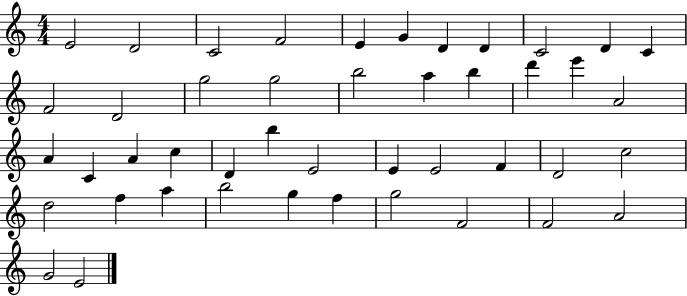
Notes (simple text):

E4/h D4/h C4/h F4/h E4/q G4/q D4/q D4/q C4/h D4/q C4/q F4/h D4/h G5/h G5/h B5/h A5/q B5/q D6/q E6/q A4/h A4/q C4/q A4/q C5/q D4/q B5/q E4/h E4/q E4/h F4/q D4/h C5/h D5/h F5/q A5/q B5/h G5/q F5/q G5/h F4/h F4/h A4/h G4/h E4/h